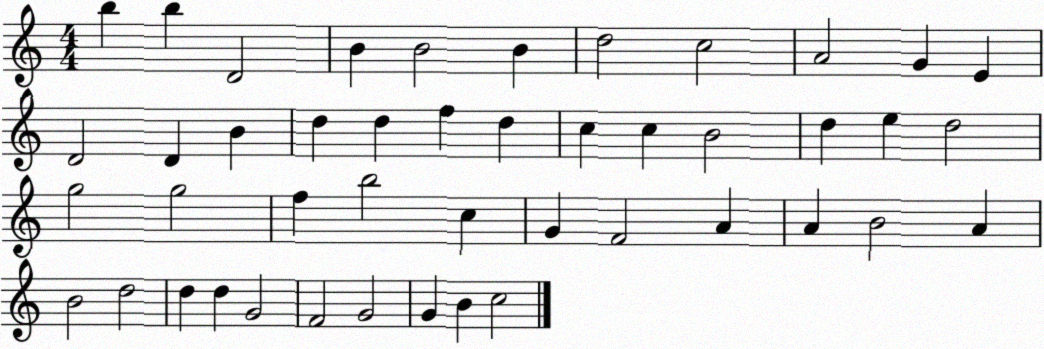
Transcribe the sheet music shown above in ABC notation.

X:1
T:
M:4/4
L:1/8
K:C
b2 b2 D4 | B2 B4 B2 | d4 c4 | A4 G2 E2 |
D4 D2 B2 | d2 d2 f2 d2 | c2 c2 B4 | d2 e2 d4 |
g4 g4 | f2 b4 c2 | G2 F4 A2 | A2 B4 A2 |
B4 d4 | d2 d2 G4 | F4 G4 | G2 B2 c4 |]